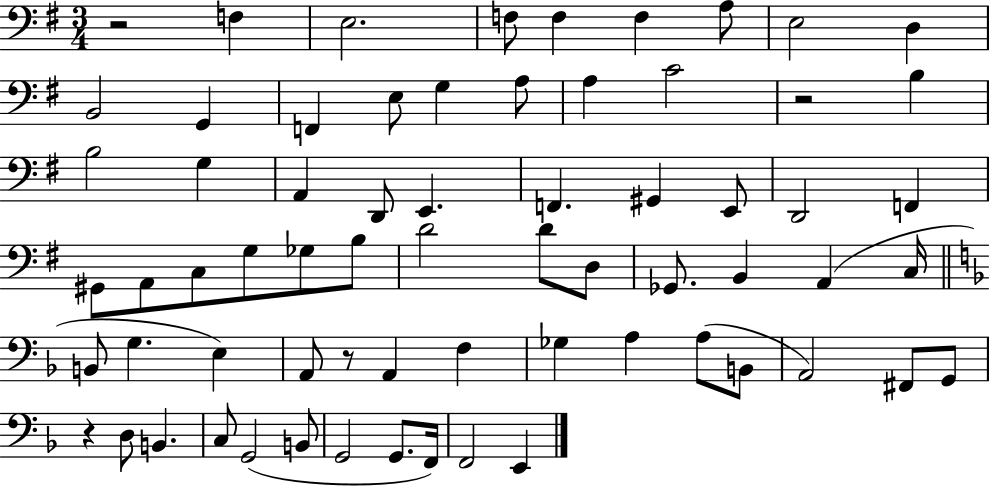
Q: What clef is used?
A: bass